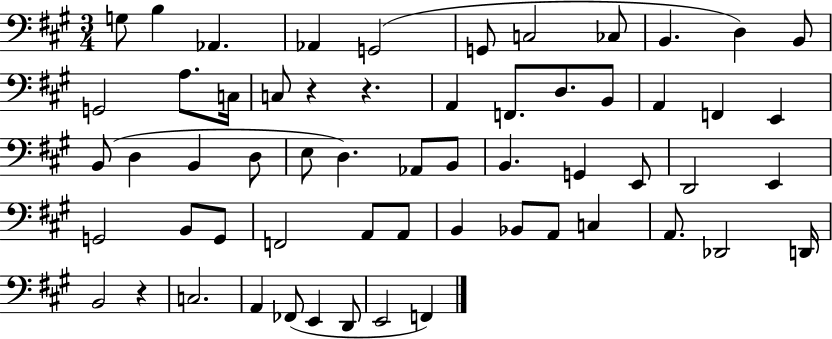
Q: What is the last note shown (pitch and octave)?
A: F2